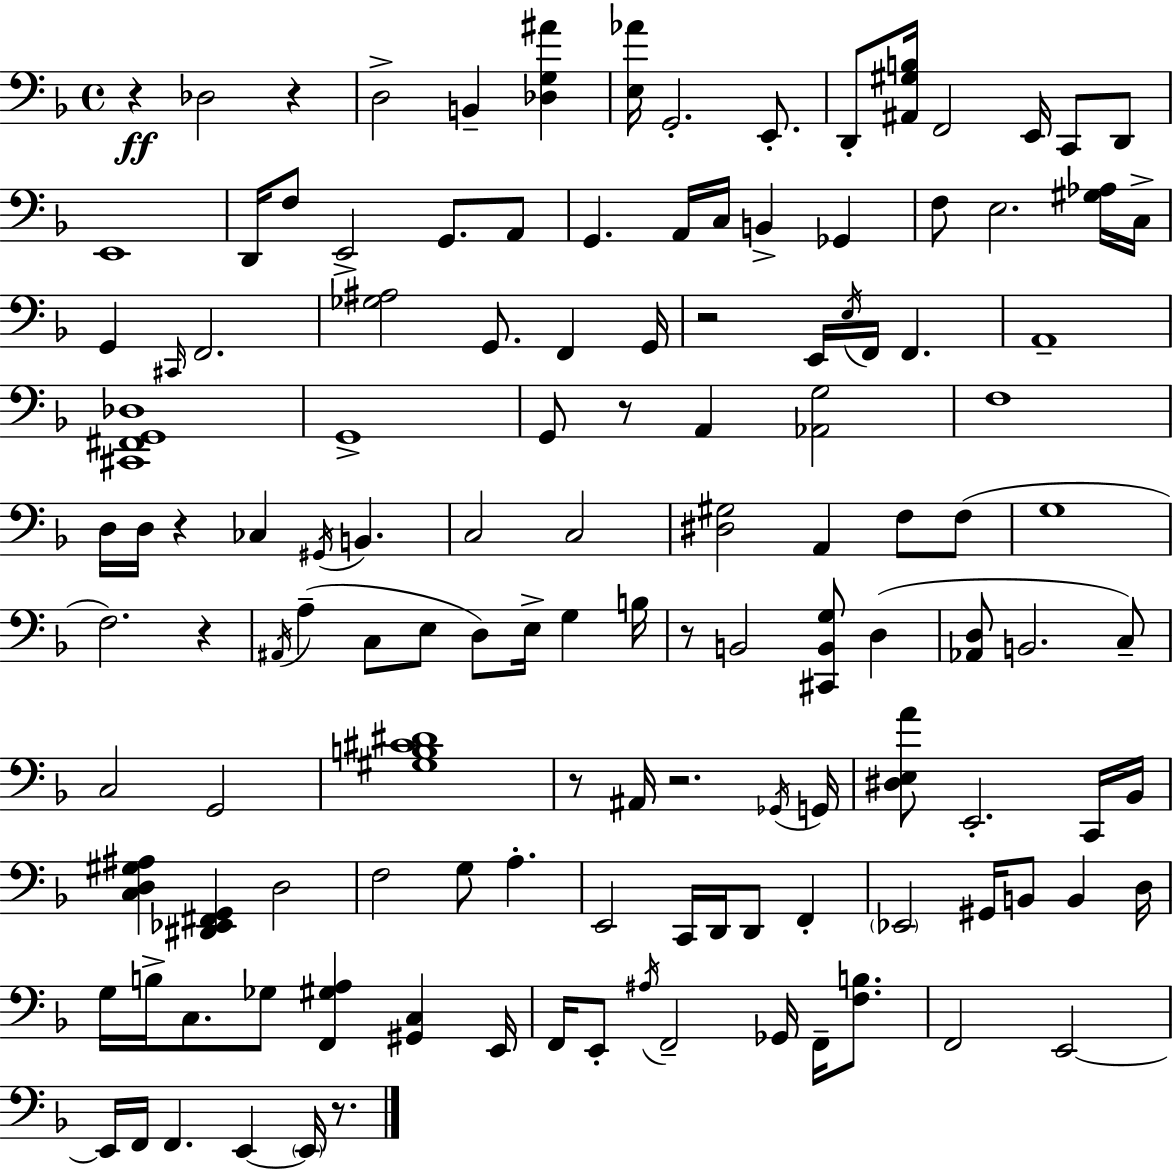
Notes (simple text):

R/q Db3/h R/q D3/h B2/q [Db3,G3,A#4]/q [E3,Ab4]/s G2/h. E2/e. D2/e [A#2,G#3,B3]/s F2/h E2/s C2/e D2/e E2/w D2/s F3/e E2/h G2/e. A2/e G2/q. A2/s C3/s B2/q Gb2/q F3/e E3/h. [G#3,Ab3]/s C3/s G2/q {C#2/s} F2/h. [Gb3,A#3]/h G2/e. F2/q G2/s R/h E2/s {E3/s} F2/s F2/q. A2/w [C#2,F#2,G2,Db3]/w G2/w G2/e R/e A2/q [Ab2,G3]/h F3/w D3/s D3/s R/q Cb3/q {G#2/s} B2/q. C3/h C3/h [D#3,G#3]/h A2/q F3/e F3/e G3/w F3/h. R/q {A#2/s} A3/q C3/e E3/e D3/e E3/s G3/q B3/s R/e B2/h [C#2,B2,G3]/e D3/q [Ab2,D3]/e B2/h. C3/e C3/h G2/h [G#3,B3,C#4,D#4]/w R/e A#2/s R/h. {Gb2/s} G2/s [D#3,E3,A4]/e E2/h. C2/s Bb2/s [C3,D3,G#3,A#3]/q [D#2,Eb2,F#2,G2]/q D3/h F3/h G3/e A3/q. E2/h C2/s D2/s D2/e F2/q Eb2/h G#2/s B2/e B2/q D3/s G3/s B3/s C3/e. Gb3/e [F2,G#3,A3]/q [G#2,C3]/q E2/s F2/s E2/e {A#3/s} F2/h Gb2/s F2/s [F3,B3]/e. F2/h E2/h E2/s F2/s F2/q. E2/q E2/s R/e.